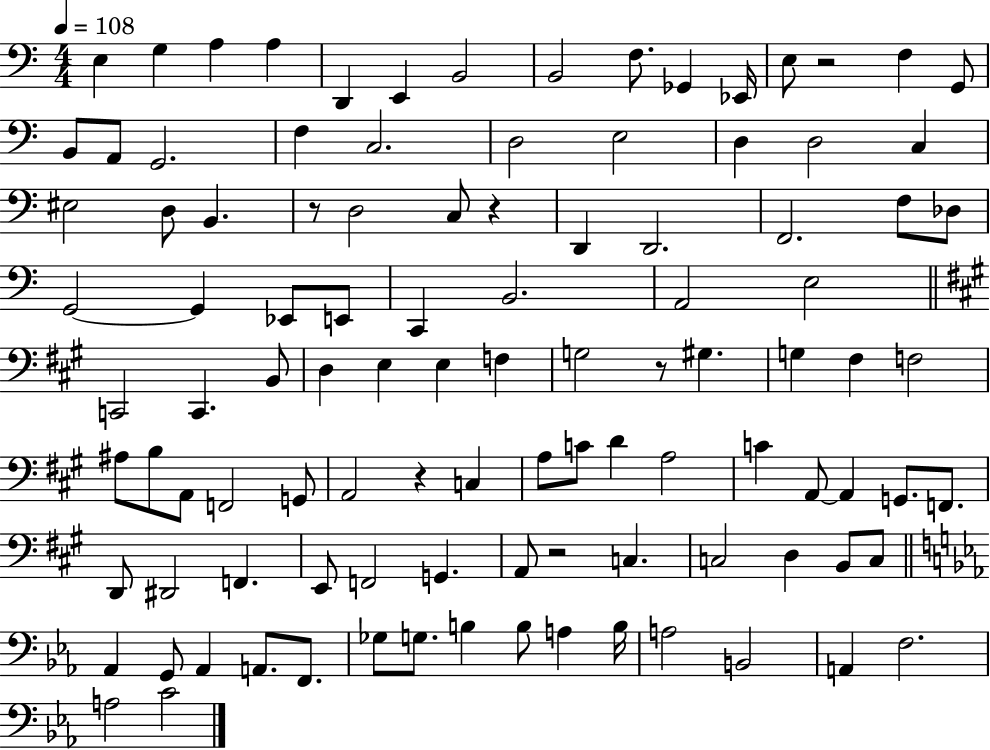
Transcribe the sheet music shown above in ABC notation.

X:1
T:
M:4/4
L:1/8
Q:1/4=108
K:C clef=bass
E,2 G,2 A,2 A,2 | D,,2 E,,2 B,,4 | B,,4 F,3/2 _G,,2 _E,,/2 | E, z4 F,2 G,, |
B,, A,, G,,6 | F,2 C,6 | D,4 E,4 | D,2 D,4 C,2 |
^E,4 D, B,,3 | z D,4 C, z2 | D,,2 D,,6 | F,,6 F, _D, |
G,,4- G,,2 _E,, =E,, | C,,2 B,,6 | A,,4 E,4 ||
K:A clef=bass
=C,,4 =C,,3 B,, | D,2 E,2 E,2 =F,2 | =G,4 z ^G,3 | =G,2 F,2 =F,4 |
^A, B, =A,, =F,,4 =G,, | A,,4 z2 =C,2 | A, =C D2 A,4 | =C2 A,,- A,,2 =G,,3/2 =F,,3/2 |
D,, ^D,,4 =F,,3 | E,, =F,,4 =G,,3 | A,, z4 =C,3 | =C,4 D,2 B,, =C, ||
K:Cm clef=bass
A,,2 G,, A,,2 =A,,3/2 F,,3/2 | _G, =G,3/2 =B,2 =B, =A,2 =B,/2 | =A,4 =B,,4 | =A,,2 F,6 |
=A,4 C4 |]